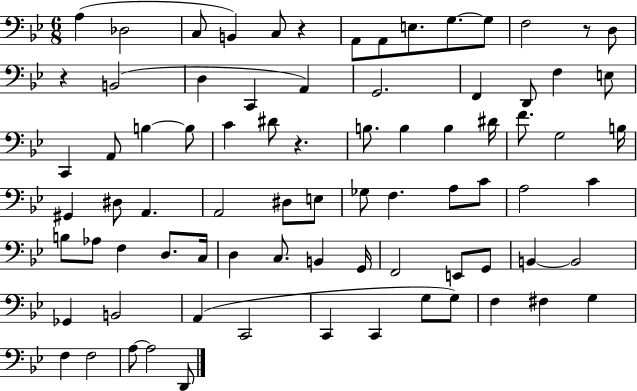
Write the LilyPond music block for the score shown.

{
  \clef bass
  \numericTimeSignature
  \time 6/8
  \key bes \major
  a4( des2 | c8 b,4) c8 r4 | a,8 a,8 e8. g8.~ g8 | f2 r8 d8 | \break r4 b,2( | d4 c,4 a,4) | g,2. | f,4 d,8 f4 e8 | \break c,4 a,8 b4~ b8 | c'4 dis'8 r4. | b8. b4 b4 dis'16 | f'8. g2 b16 | \break gis,4 dis8 a,4. | a,2 dis8 e8 | ges8 f4. a8 c'8 | a2 c'4 | \break b8 aes8 f4 d8. c16 | d4 c8. b,4 g,16 | f,2 e,8 g,8 | b,4~ b,2 | \break ges,4 b,2 | a,4( c,2 | c,4 c,4 g8 g8) | f4 fis4 g4 | \break f4 f2 | a8~ a2 d,8 | \bar "|."
}